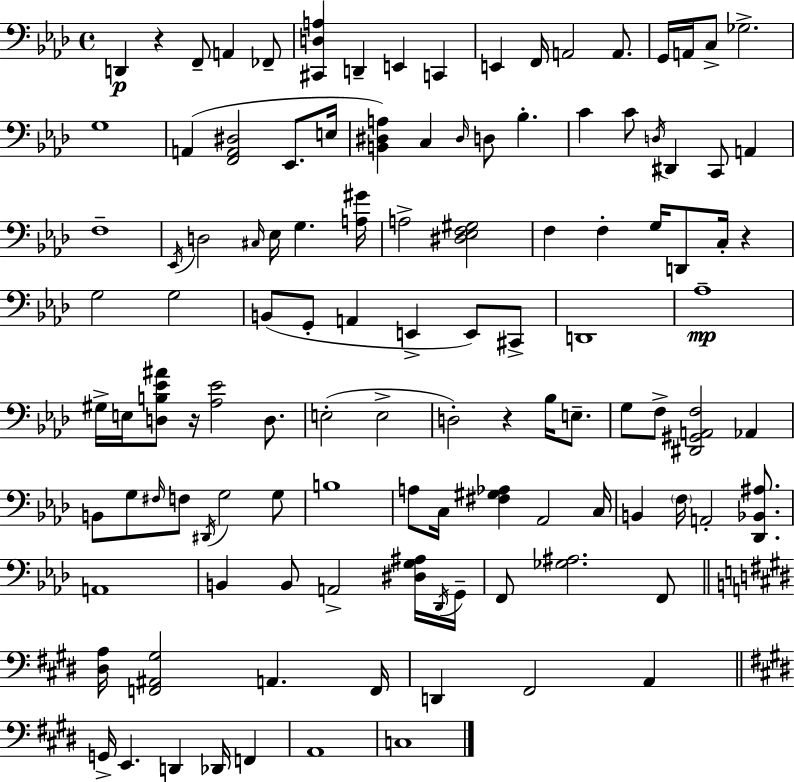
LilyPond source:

{
  \clef bass
  \time 4/4
  \defaultTimeSignature
  \key f \minor
  d,4\p r4 f,8-- a,4 fes,8-- | <cis, d a>4 d,4-- e,4 c,4 | e,4 f,16 a,2 a,8. | g,16 a,16 c8-> ges2.-> | \break g1 | a,4( <f, a, dis>2 ees,8. e16 | <b, dis a>4) c4 \grace { dis16 } d8 bes4.-. | c'4 c'8 \acciaccatura { d16 } dis,4 c,8 a,4 | \break f1-- | \acciaccatura { ees,16 } d2 \grace { cis16 } ees16 g4. <a gis'>16 | a2-> <dis ees f gis>2 | f4 f4-. g16 d,8 c16-. r4 | \break g2 g2 | b,8( g,8-. a,4 e,4-> e,8) cis,8-> | d,1 | aes1--\mp | \break gis16-> e16 <d b ees' ais'>8 r16 <aes ees'>2 d8. | e2-.( e2-> | d2-.) r4 bes16 e8.-- | g8 f8-> <dis, gis, a, f>2 aes,4 | \break b,8 g8 \grace { fis16 } f8 \acciaccatura { dis,16 } g2 g8 | b1 | a8 c16 <fis gis aes>4 aes,2 c16 | b,4 \parenthesize f16 a,2-. <des, bes, ais>8. | \break a,1 | b,4 b,8 a,2-> <dis g ais>16 \acciaccatura { des,16 } g,16-- | f,8 <ges ais>2. f,8 | \bar "||" \break \key e \major <dis a>16 <f, ais, gis>2 a,4. f,16 | d,4 fis,2 a,4 | \bar "||" \break \key e \major g,16-> e,4. d,4 des,16 f,4 | a,1 | c1 | \bar "|."
}